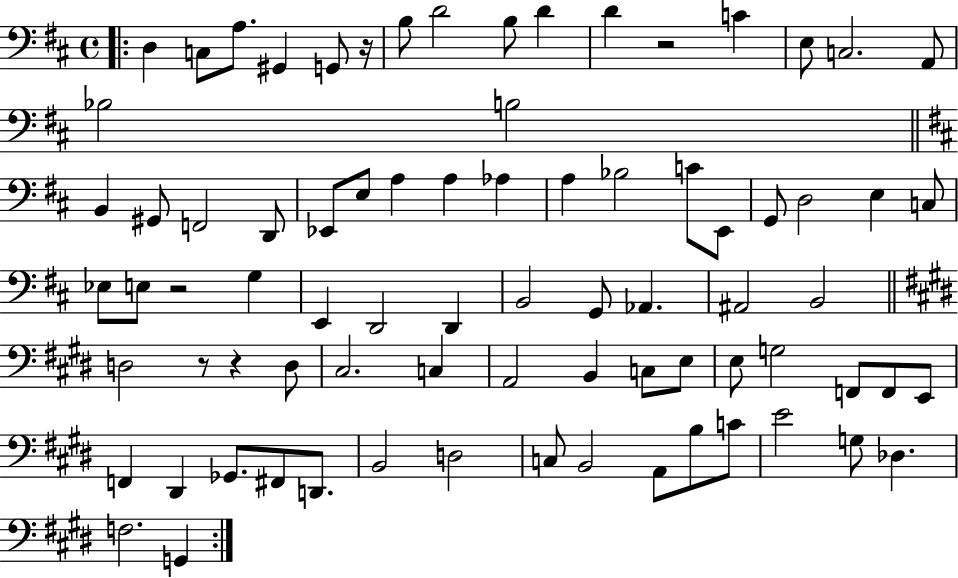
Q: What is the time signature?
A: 4/4